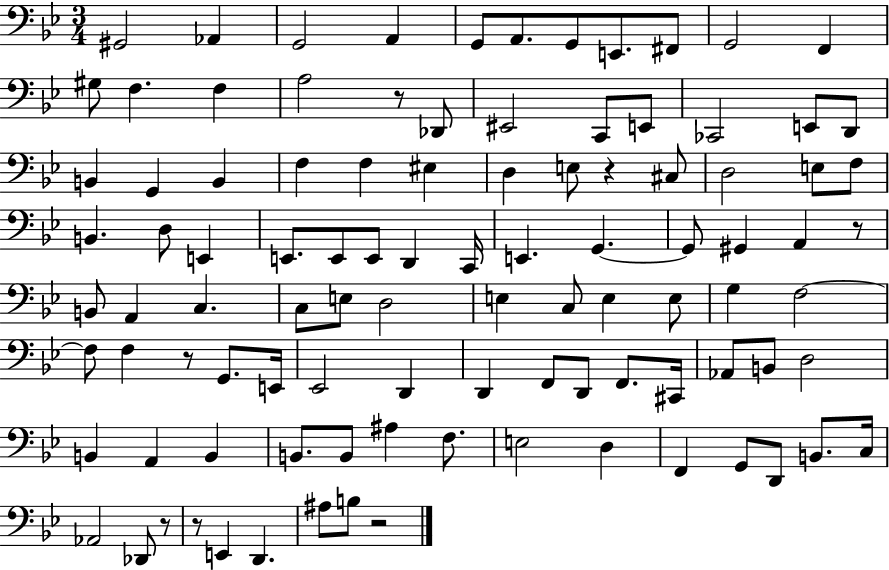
G#2/h Ab2/q G2/h A2/q G2/e A2/e. G2/e E2/e. F#2/e G2/h F2/q G#3/e F3/q. F3/q A3/h R/e Db2/e E#2/h C2/e E2/e Cb2/h E2/e D2/e B2/q G2/q B2/q F3/q F3/q E#3/q D3/q E3/e R/q C#3/e D3/h E3/e F3/e B2/q. D3/e E2/q E2/e. E2/e E2/e D2/q C2/s E2/q. G2/q. G2/e G#2/q A2/q R/e B2/e A2/q C3/q. C3/e E3/e D3/h E3/q C3/e E3/q E3/e G3/q F3/h F3/e F3/q R/e G2/e. E2/s Eb2/h D2/q D2/q F2/e D2/e F2/e. C#2/s Ab2/e B2/e D3/h B2/q A2/q B2/q B2/e. B2/e A#3/q F3/e. E3/h D3/q F2/q G2/e D2/e B2/e. C3/s Ab2/h Db2/e R/e R/e E2/q D2/q. A#3/e B3/e R/h